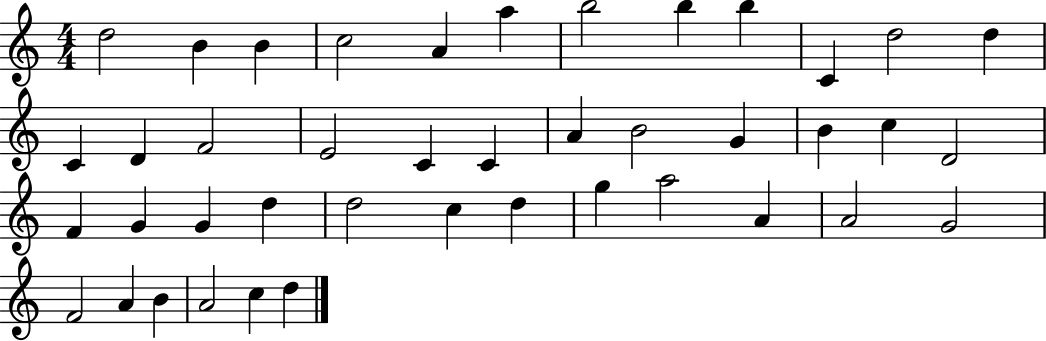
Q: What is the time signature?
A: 4/4